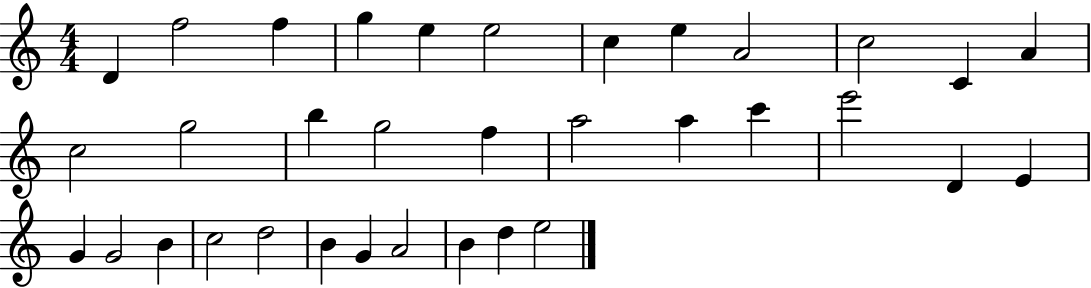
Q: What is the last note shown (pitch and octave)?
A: E5